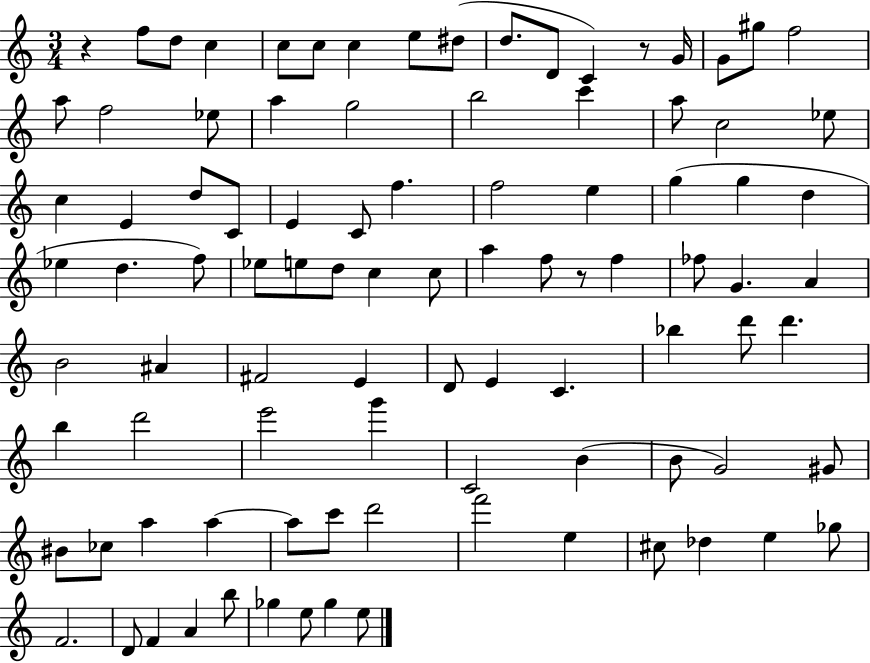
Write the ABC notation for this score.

X:1
T:
M:3/4
L:1/8
K:C
z2 f d c2 | c c c2 e (^d | d3/2 D C2) z G/2 | G ^g f4 |
a f4 _e | a2 g4 | b4 c'2 | a c4 _e |
c2 E2 d C | E2 C f3 | f4 e2 | (g2 g2 d2 |
_e2 d3 f) | _e =e d c2 c | a2 f z f2 | _f G3 A2 |
B4 ^A2 | ^F4 E2 | D E2 C3 | _b2 d' d'3 |
b2 d'4 | e'4 g'2 | C4 (B2 | B G4) ^G |
^B _c a2 a2- | a c' d'4 | f'4 e2 | ^c _d2 e2 _g |
F6 | D F2 A2 b | _g2 e _g2 e |]